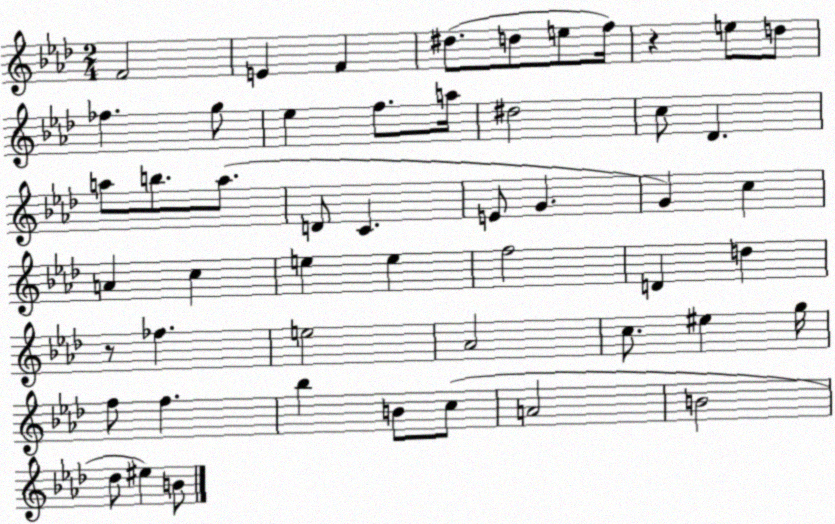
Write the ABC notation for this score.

X:1
T:
M:2/4
L:1/8
K:Ab
F4 | =E2 F2 | (^d3/2 =d =e f/2) | z2 =e =d |
_f3 g | e2 f3/2 =a/2 | ^d4 | c D3 |
=a =b3/2 (=a3/2 | =D C3 | =E G3 | G2) c2 |
=A2 c2 | =e2 =e2 | f4 | =D2 =d2 |
z _f3 | =e4 | A4 | c3/2 ^e2 g/2 |
f f3 | b2 =B (c | =A4 | =B4 |
d ^e2) =B |]